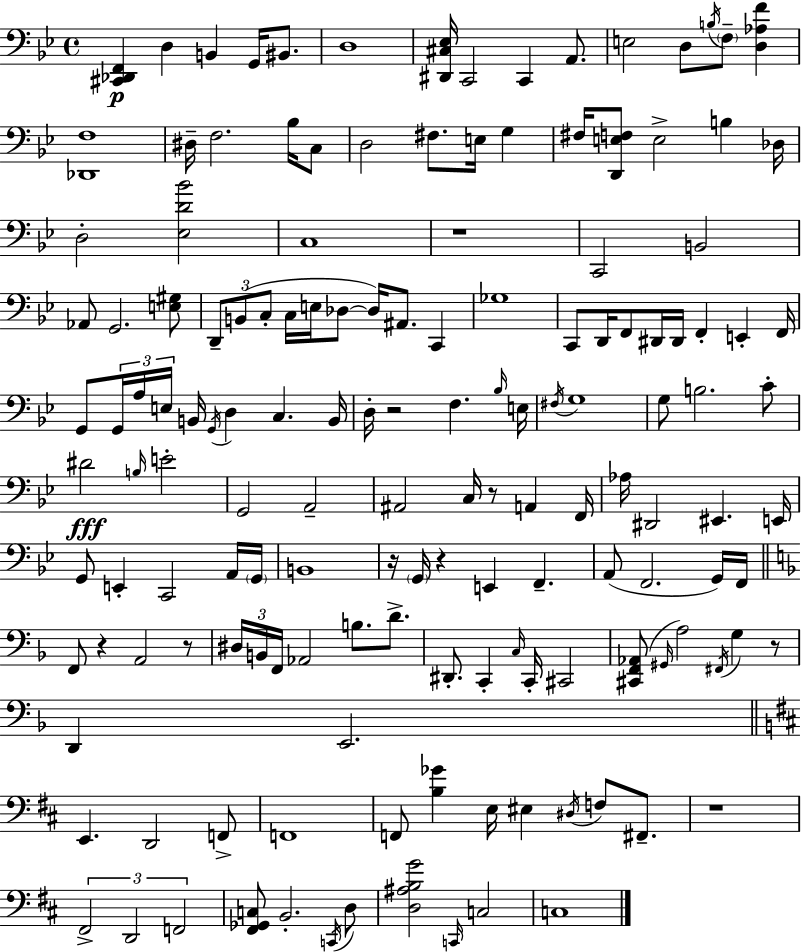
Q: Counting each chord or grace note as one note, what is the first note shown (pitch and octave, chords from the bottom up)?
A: [C#2,Db2,F2]